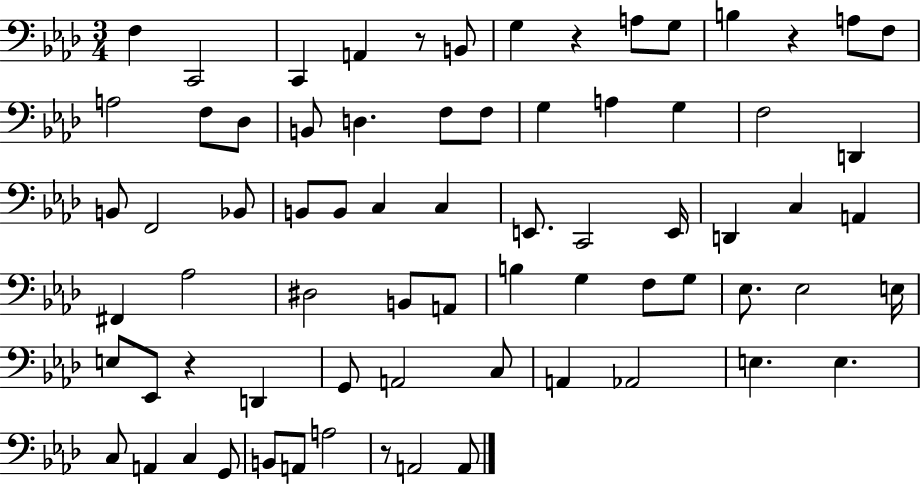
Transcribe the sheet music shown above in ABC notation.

X:1
T:
M:3/4
L:1/8
K:Ab clef=bass
F,2 C,,4 | C,,2 =A,,2 z =B,, | G,2 z2 =A, G, | =B,2 z2 =A, F, |
=A,4 F, D, | =B,, =D,3 F, F, | G,2 =A,2 G,2 | F,4 =D,,2 |
=B,, F,,4 _B,, | =B,, =B,, C,2 C,2 | =E,,3/2 C,,4 =E,,/2 | =D,,2 C,2 =A,,2 |
^F,,2 A,4 | ^D,4 =B,, =A,, | =B,2 G,2 F, G, | E,3/2 E,4 =E,/2 |
=E, _E,, z2 =D,,2 | G,, =A,,4 C, | =A,,2 _A,,4 | =E,3 =E,3 |
C, =A,,2 C,2 G,, | =B,, =A,, =A,4 | z =A,,4 =A,, |]